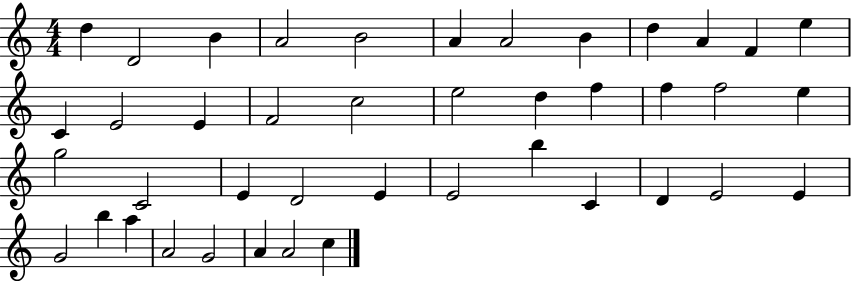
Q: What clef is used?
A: treble